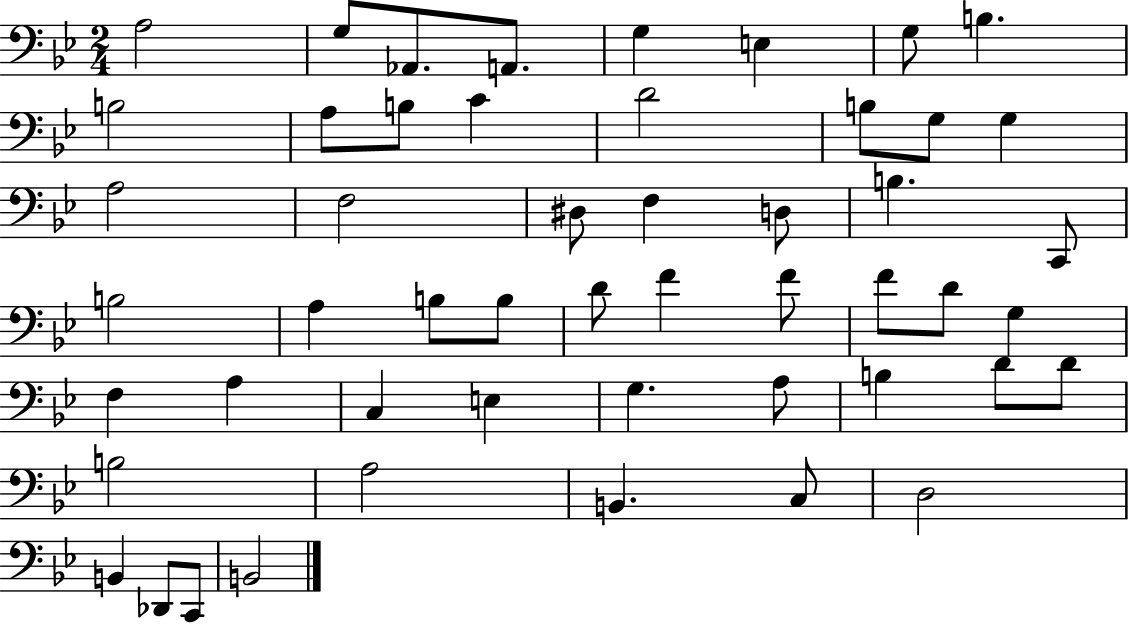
X:1
T:
M:2/4
L:1/8
K:Bb clef=bass
A,4 | G, _A,,3/2 =A,,3/2 | G,2 =E,2 | G, =B,3 |
=B,4 | A, =B, C2 | D4 | =B, G, G,2 |
A,4 | F,4 | ^D, F,2 =D, | =B,3 C,, |
=B,4 | A,2 =B, =B, | D F2 F | F D G,2 |
F,2 A,2 | C,2 =E,2 | G,3 A, | =B,2 D D |
=B,4 | A,4 | =B,,3 C, | D,4 |
=B,,2 _D,, C,, | =B,,4 |]